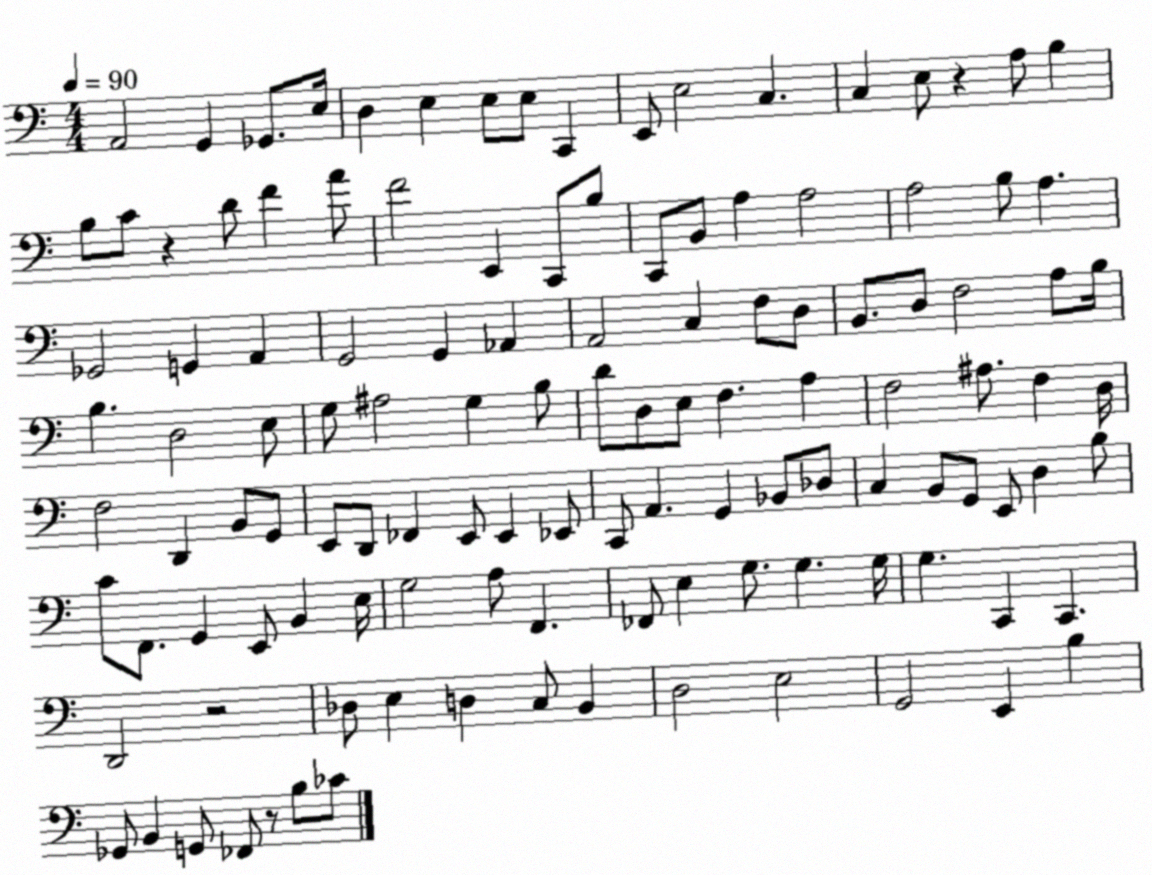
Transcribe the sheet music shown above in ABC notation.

X:1
T:
M:4/4
L:1/8
Q:1/4=90
K:C clef=bass
A,,4 G,,2 _G,,3/2 E,/2 | D,2 E,2 E, E, C,,2 | E,, E,4 C,3 | C,2 E, z2 A, B,2 |
B, C z2 D F2 A | F4 E,,2 C,, B, | C,, B,, A,2 A,4 | A,4 B, A,3 |
_G,,4 =G,,2 A,,2 | G,,4 G,,2 _A,,2 | A,,4 C,2 F, D, | B,,3/2 D, F,4 A, B,/2 |
B,3 D,4 E, | G, ^A,4 G,2 B, | D D, E, F,3 A,2 | F,4 ^A,3/2 F,2 D,/2 |
F,4 D,,2 B,, G,, | E,, D,, _F,,2 E,, E,,2 _E,, | C,, A,,3 G,,2 _B,, _D, | C,2 B,, G,, E,, D,2 B, |
C F,,3/2 G,,2 E,, B,,2 E,/2 | G,4 A, F,,3 | _F,, E,2 G,3/2 G,3 G,/2 | G,3 C,,2 C,,3 |
D,,4 z4 | _D, E,2 =D,2 C, B,,2 | D,4 E,4 | G,,4 E,,2 B,2 |
_G,, B,,2 =G,, _F,, z B, _C |]